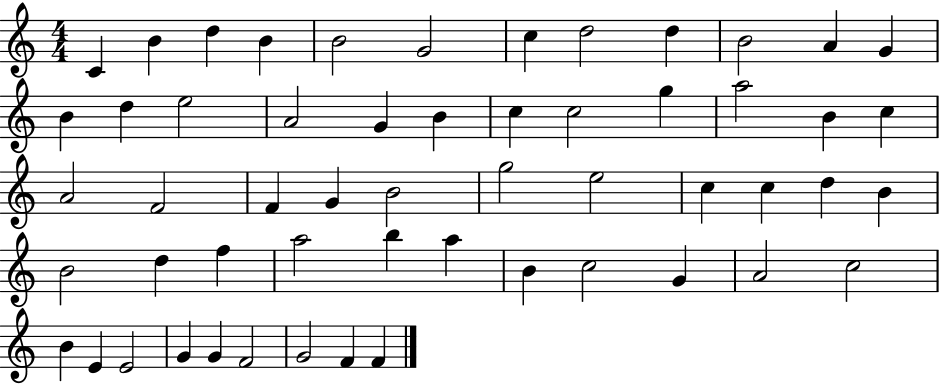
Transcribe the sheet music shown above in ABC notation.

X:1
T:
M:4/4
L:1/8
K:C
C2 B2 d2 B2 | B4 G4 | c2 d4 d2 | B4 A2 G2 |
B2 d2 e4 | A4 G2 B2 | c2 c4 g2 | a4 B2 c2 |
A4 F4 | F2 G2 B4 | g4 e4 | c2 c2 d2 B2 |
B4 d2 f2 | a4 b2 a2 | B2 c4 G2 | A4 c4 |
B2 E2 E4 | G2 G2 F4 | G4 F2 F2 |]